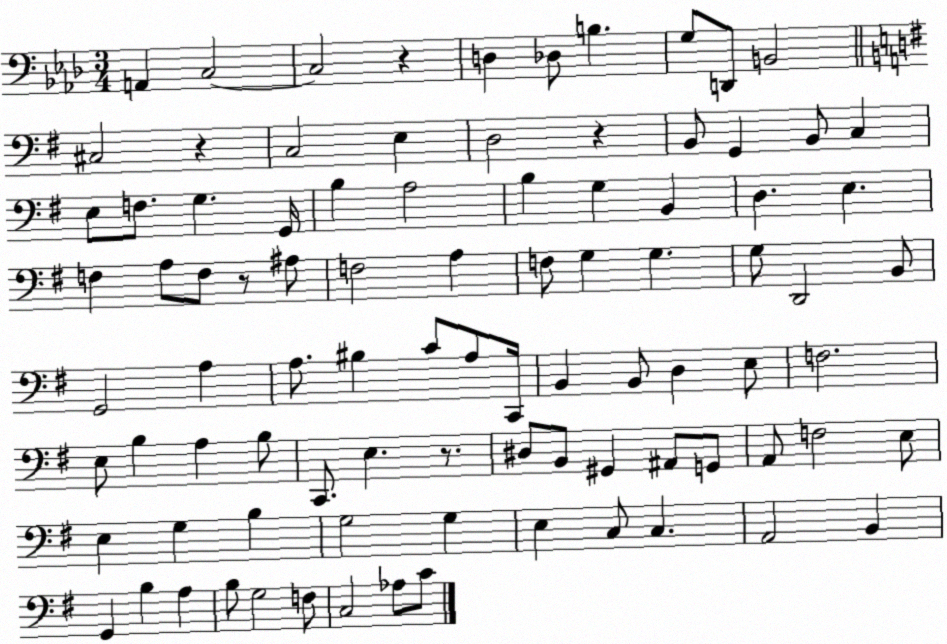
X:1
T:
M:3/4
L:1/8
K:Ab clef=bass
=A,,2 C,4- | C,4 z2 | =D,2 _D, =B,3 | G, =D,, =B,,4 ||
K:G clef=bass
^C,4 z2 | C,4 E,2 | D,4 z2 | B,, G,,2 B,, C,2 |
E, =F,3/2 G,3 G,,/2 | B,2 A,4 | B,2 G,2 B,,2 | D,3 E,3 |
=F,2 A, =F, z ^A, | =F,4 A,2 | =F, G,2 G,3 | G, D,,4 B,, |
G,,4 A,2 | A,3/2 ^B,2 C A, C,,/2 | B,,2 B,, D,2 E, | =F,6 |
E, B,2 A,2 B, | C,,3/2 E,3 z3/2 | ^D, B,, ^G,,2 ^A,, =G,, | A,, =F,4 E, |
E,2 G,2 B,2 | G,4 G,2 | E,2 C, C,3 | A,,4 B,,2 |
G,,2 B,2 A,2 | B, G,4 =F, | C,4 _A, C |]